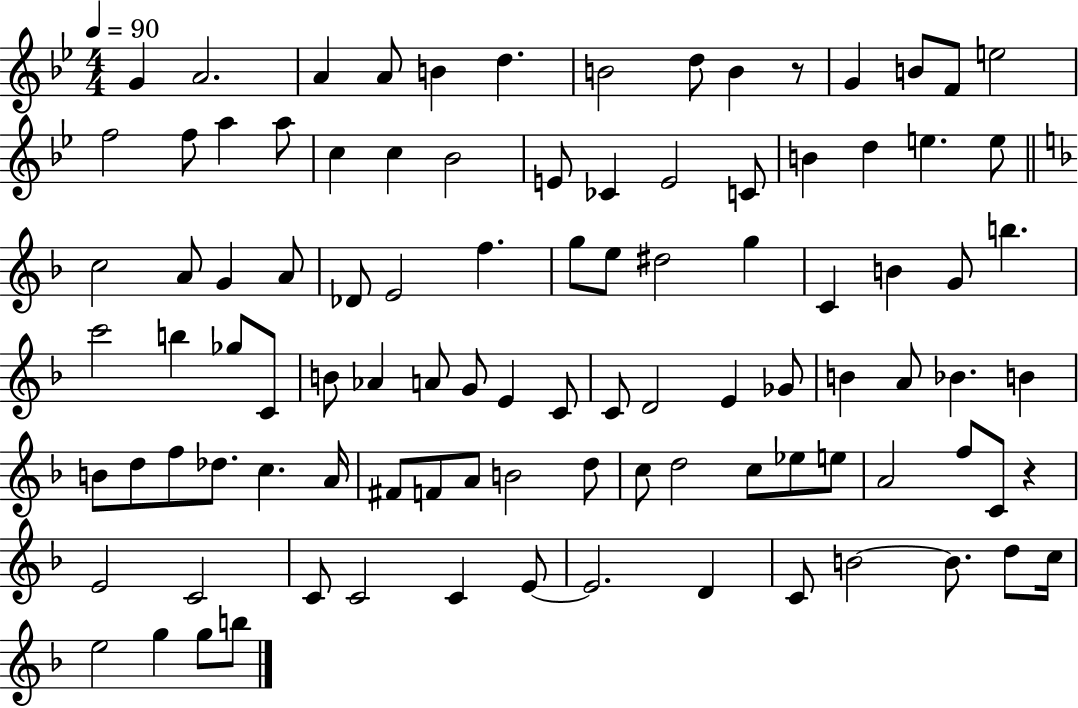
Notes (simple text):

G4/q A4/h. A4/q A4/e B4/q D5/q. B4/h D5/e B4/q R/e G4/q B4/e F4/e E5/h F5/h F5/e A5/q A5/e C5/q C5/q Bb4/h E4/e Cb4/q E4/h C4/e B4/q D5/q E5/q. E5/e C5/h A4/e G4/q A4/e Db4/e E4/h F5/q. G5/e E5/e D#5/h G5/q C4/q B4/q G4/e B5/q. C6/h B5/q Gb5/e C4/e B4/e Ab4/q A4/e G4/e E4/q C4/e C4/e D4/h E4/q Gb4/e B4/q A4/e Bb4/q. B4/q B4/e D5/e F5/e Db5/e. C5/q. A4/s F#4/e F4/e A4/e B4/h D5/e C5/e D5/h C5/e Eb5/e E5/e A4/h F5/e C4/e R/q E4/h C4/h C4/e C4/h C4/q E4/e E4/h. D4/q C4/e B4/h B4/e. D5/e C5/s E5/h G5/q G5/e B5/e